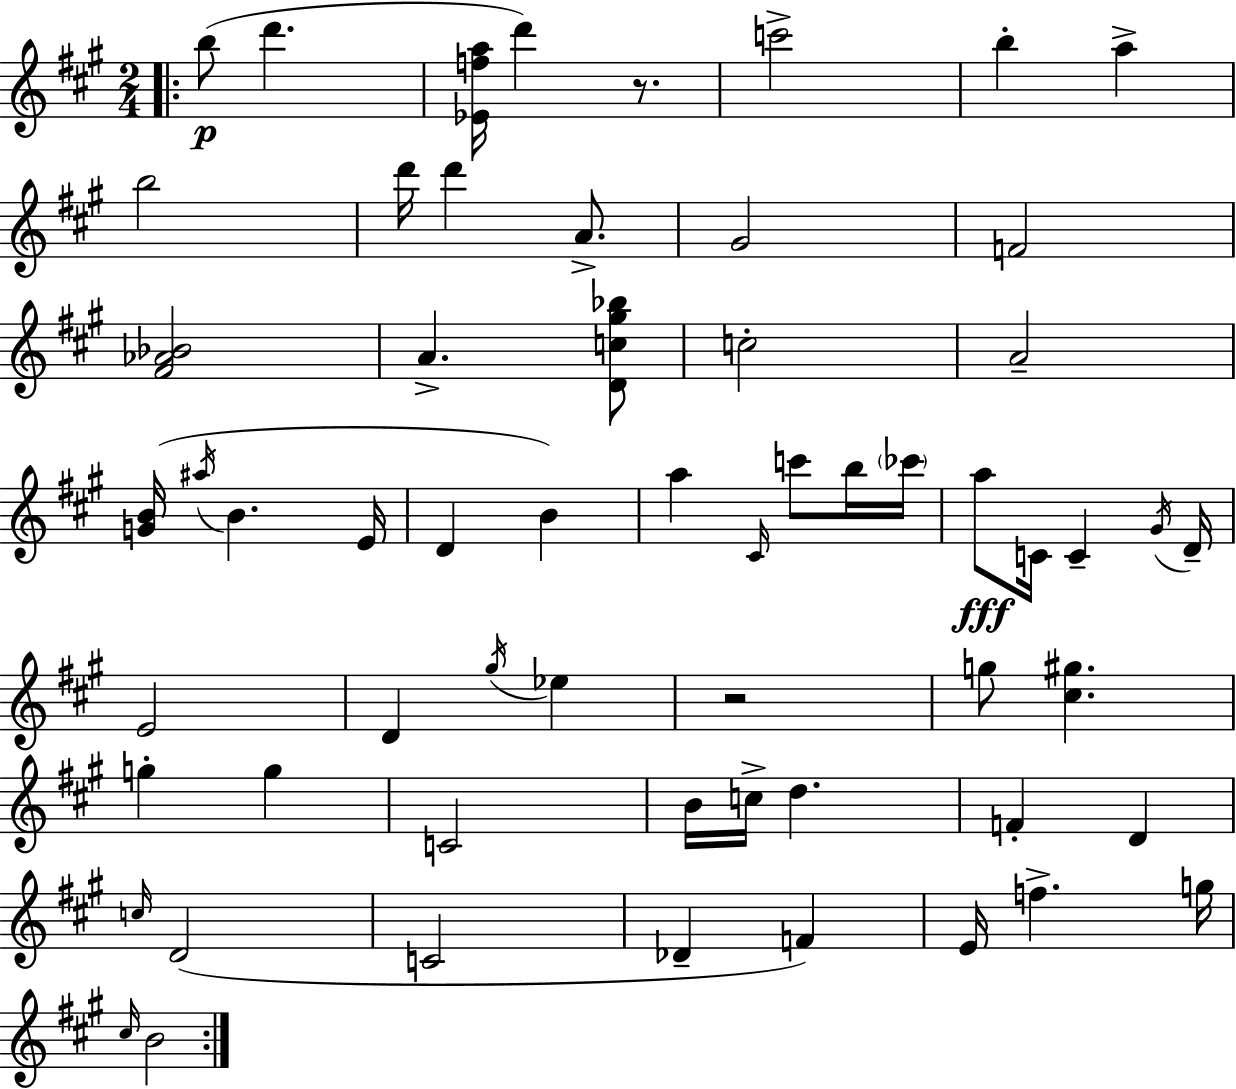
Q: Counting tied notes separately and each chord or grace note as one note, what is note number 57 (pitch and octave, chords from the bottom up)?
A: C#5